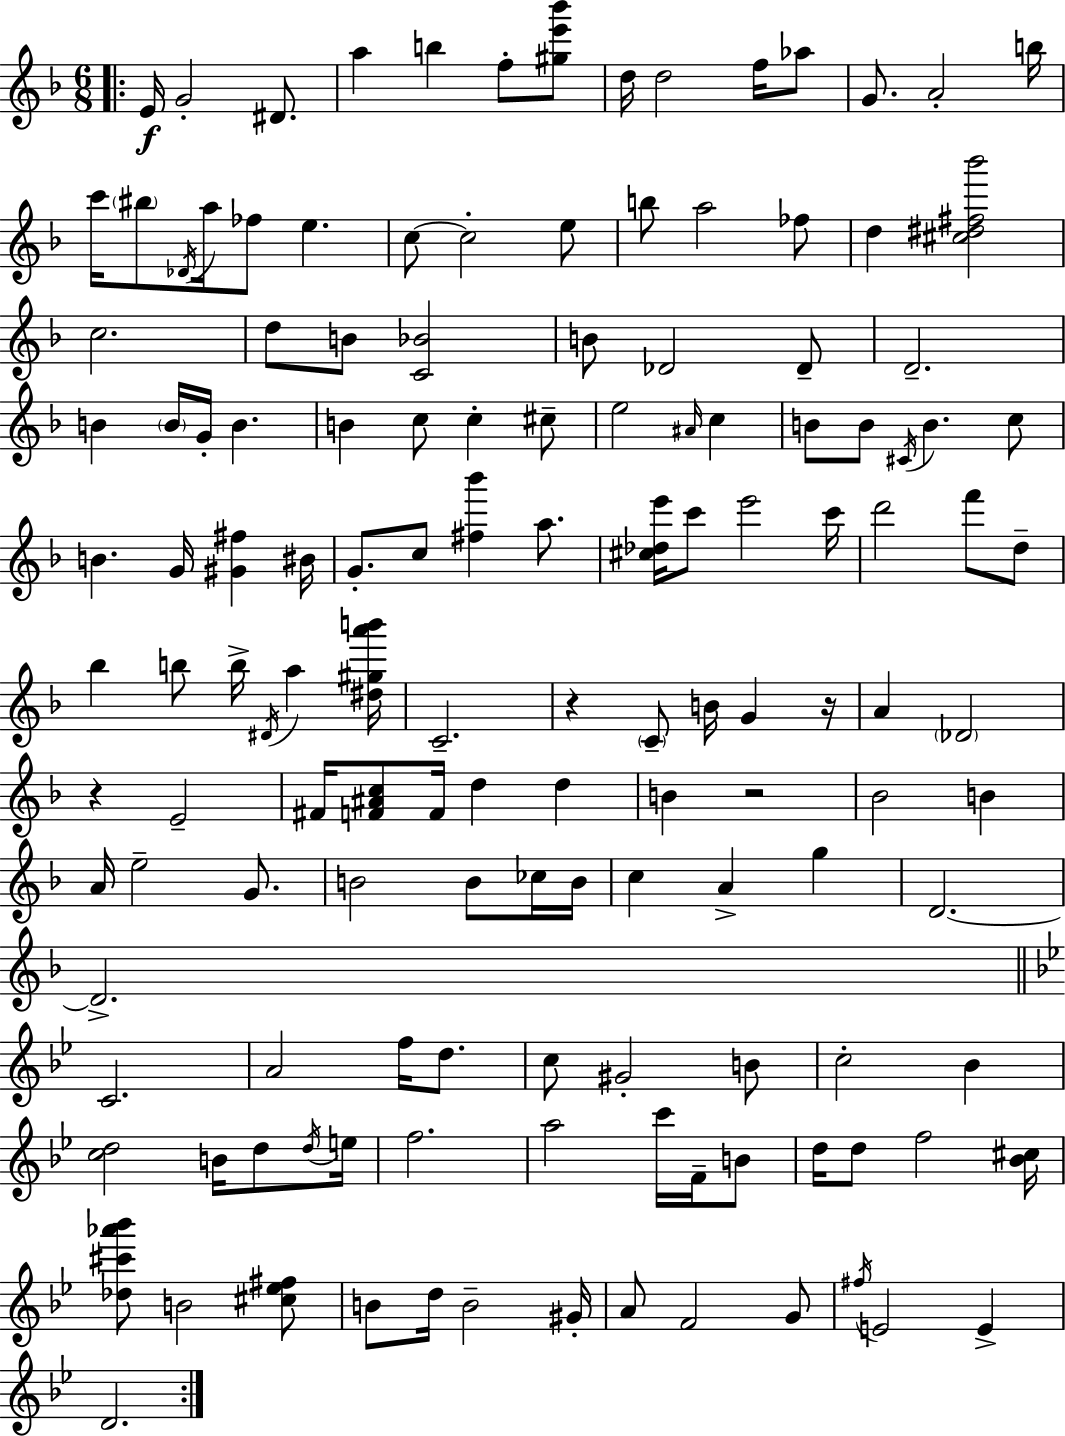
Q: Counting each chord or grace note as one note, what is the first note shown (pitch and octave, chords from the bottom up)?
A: E4